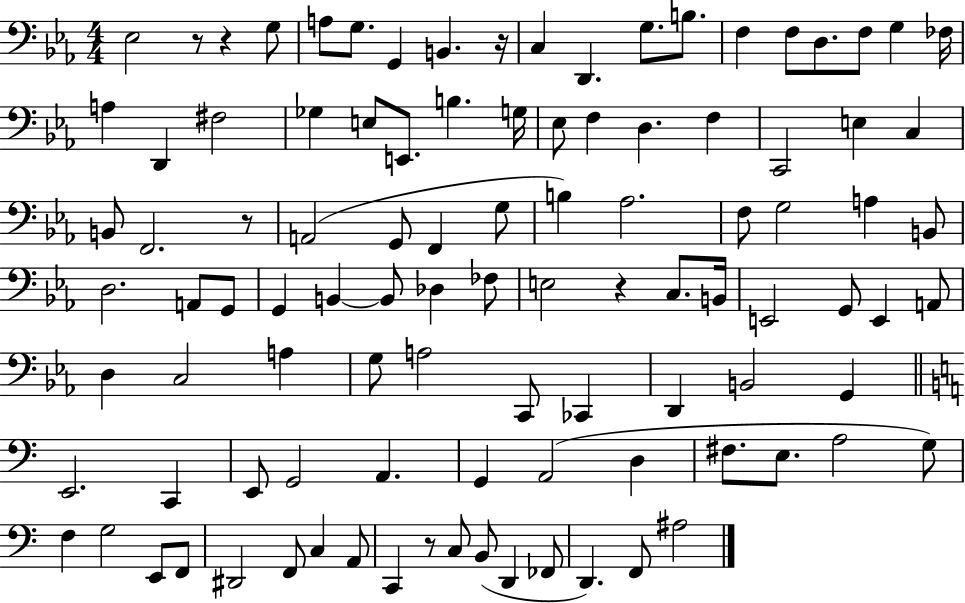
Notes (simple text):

Eb3/h R/e R/q G3/e A3/e G3/e. G2/q B2/q. R/s C3/q D2/q. G3/e. B3/e. F3/q F3/e D3/e. F3/e G3/q Fb3/s A3/q D2/q F#3/h Gb3/q E3/e E2/e. B3/q. G3/s Eb3/e F3/q D3/q. F3/q C2/h E3/q C3/q B2/e F2/h. R/e A2/h G2/e F2/q G3/e B3/q Ab3/h. F3/e G3/h A3/q B2/e D3/h. A2/e G2/e G2/q B2/q B2/e Db3/q Fb3/e E3/h R/q C3/e. B2/s E2/h G2/e E2/q A2/e D3/q C3/h A3/q G3/e A3/h C2/e Cb2/q D2/q B2/h G2/q E2/h. C2/q E2/e G2/h A2/q. G2/q A2/h D3/q F#3/e. E3/e. A3/h G3/e F3/q G3/h E2/e F2/e D#2/h F2/e C3/q A2/e C2/q R/e C3/e B2/e D2/q Fb2/e D2/q. F2/e A#3/h